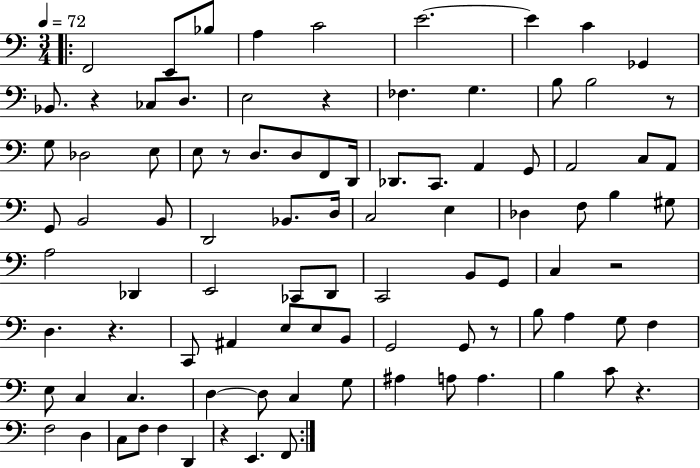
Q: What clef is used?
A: bass